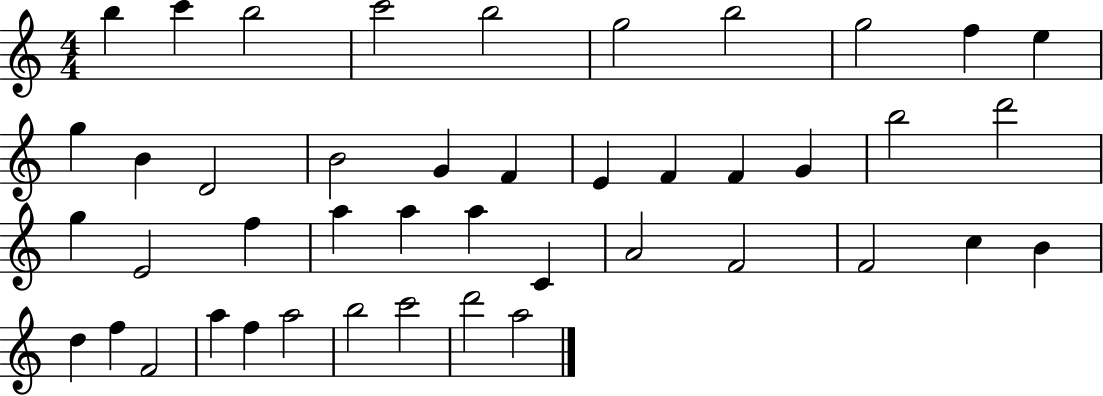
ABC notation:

X:1
T:
M:4/4
L:1/8
K:C
b2 c'2 b4 | c'4 b4 | g4 b4 | g4 f2 e2 |
g2 B2 D4 | B4 G2 F2 | E2 F2 F2 G2 | b4 d'4 |
g2 E4 f2 | a2 a2 a2 C2 | A4 F4 | F4 c2 B2 |
d2 f2 F4 | a2 f2 a4 | b4 c'4 | d'4 a4 |]